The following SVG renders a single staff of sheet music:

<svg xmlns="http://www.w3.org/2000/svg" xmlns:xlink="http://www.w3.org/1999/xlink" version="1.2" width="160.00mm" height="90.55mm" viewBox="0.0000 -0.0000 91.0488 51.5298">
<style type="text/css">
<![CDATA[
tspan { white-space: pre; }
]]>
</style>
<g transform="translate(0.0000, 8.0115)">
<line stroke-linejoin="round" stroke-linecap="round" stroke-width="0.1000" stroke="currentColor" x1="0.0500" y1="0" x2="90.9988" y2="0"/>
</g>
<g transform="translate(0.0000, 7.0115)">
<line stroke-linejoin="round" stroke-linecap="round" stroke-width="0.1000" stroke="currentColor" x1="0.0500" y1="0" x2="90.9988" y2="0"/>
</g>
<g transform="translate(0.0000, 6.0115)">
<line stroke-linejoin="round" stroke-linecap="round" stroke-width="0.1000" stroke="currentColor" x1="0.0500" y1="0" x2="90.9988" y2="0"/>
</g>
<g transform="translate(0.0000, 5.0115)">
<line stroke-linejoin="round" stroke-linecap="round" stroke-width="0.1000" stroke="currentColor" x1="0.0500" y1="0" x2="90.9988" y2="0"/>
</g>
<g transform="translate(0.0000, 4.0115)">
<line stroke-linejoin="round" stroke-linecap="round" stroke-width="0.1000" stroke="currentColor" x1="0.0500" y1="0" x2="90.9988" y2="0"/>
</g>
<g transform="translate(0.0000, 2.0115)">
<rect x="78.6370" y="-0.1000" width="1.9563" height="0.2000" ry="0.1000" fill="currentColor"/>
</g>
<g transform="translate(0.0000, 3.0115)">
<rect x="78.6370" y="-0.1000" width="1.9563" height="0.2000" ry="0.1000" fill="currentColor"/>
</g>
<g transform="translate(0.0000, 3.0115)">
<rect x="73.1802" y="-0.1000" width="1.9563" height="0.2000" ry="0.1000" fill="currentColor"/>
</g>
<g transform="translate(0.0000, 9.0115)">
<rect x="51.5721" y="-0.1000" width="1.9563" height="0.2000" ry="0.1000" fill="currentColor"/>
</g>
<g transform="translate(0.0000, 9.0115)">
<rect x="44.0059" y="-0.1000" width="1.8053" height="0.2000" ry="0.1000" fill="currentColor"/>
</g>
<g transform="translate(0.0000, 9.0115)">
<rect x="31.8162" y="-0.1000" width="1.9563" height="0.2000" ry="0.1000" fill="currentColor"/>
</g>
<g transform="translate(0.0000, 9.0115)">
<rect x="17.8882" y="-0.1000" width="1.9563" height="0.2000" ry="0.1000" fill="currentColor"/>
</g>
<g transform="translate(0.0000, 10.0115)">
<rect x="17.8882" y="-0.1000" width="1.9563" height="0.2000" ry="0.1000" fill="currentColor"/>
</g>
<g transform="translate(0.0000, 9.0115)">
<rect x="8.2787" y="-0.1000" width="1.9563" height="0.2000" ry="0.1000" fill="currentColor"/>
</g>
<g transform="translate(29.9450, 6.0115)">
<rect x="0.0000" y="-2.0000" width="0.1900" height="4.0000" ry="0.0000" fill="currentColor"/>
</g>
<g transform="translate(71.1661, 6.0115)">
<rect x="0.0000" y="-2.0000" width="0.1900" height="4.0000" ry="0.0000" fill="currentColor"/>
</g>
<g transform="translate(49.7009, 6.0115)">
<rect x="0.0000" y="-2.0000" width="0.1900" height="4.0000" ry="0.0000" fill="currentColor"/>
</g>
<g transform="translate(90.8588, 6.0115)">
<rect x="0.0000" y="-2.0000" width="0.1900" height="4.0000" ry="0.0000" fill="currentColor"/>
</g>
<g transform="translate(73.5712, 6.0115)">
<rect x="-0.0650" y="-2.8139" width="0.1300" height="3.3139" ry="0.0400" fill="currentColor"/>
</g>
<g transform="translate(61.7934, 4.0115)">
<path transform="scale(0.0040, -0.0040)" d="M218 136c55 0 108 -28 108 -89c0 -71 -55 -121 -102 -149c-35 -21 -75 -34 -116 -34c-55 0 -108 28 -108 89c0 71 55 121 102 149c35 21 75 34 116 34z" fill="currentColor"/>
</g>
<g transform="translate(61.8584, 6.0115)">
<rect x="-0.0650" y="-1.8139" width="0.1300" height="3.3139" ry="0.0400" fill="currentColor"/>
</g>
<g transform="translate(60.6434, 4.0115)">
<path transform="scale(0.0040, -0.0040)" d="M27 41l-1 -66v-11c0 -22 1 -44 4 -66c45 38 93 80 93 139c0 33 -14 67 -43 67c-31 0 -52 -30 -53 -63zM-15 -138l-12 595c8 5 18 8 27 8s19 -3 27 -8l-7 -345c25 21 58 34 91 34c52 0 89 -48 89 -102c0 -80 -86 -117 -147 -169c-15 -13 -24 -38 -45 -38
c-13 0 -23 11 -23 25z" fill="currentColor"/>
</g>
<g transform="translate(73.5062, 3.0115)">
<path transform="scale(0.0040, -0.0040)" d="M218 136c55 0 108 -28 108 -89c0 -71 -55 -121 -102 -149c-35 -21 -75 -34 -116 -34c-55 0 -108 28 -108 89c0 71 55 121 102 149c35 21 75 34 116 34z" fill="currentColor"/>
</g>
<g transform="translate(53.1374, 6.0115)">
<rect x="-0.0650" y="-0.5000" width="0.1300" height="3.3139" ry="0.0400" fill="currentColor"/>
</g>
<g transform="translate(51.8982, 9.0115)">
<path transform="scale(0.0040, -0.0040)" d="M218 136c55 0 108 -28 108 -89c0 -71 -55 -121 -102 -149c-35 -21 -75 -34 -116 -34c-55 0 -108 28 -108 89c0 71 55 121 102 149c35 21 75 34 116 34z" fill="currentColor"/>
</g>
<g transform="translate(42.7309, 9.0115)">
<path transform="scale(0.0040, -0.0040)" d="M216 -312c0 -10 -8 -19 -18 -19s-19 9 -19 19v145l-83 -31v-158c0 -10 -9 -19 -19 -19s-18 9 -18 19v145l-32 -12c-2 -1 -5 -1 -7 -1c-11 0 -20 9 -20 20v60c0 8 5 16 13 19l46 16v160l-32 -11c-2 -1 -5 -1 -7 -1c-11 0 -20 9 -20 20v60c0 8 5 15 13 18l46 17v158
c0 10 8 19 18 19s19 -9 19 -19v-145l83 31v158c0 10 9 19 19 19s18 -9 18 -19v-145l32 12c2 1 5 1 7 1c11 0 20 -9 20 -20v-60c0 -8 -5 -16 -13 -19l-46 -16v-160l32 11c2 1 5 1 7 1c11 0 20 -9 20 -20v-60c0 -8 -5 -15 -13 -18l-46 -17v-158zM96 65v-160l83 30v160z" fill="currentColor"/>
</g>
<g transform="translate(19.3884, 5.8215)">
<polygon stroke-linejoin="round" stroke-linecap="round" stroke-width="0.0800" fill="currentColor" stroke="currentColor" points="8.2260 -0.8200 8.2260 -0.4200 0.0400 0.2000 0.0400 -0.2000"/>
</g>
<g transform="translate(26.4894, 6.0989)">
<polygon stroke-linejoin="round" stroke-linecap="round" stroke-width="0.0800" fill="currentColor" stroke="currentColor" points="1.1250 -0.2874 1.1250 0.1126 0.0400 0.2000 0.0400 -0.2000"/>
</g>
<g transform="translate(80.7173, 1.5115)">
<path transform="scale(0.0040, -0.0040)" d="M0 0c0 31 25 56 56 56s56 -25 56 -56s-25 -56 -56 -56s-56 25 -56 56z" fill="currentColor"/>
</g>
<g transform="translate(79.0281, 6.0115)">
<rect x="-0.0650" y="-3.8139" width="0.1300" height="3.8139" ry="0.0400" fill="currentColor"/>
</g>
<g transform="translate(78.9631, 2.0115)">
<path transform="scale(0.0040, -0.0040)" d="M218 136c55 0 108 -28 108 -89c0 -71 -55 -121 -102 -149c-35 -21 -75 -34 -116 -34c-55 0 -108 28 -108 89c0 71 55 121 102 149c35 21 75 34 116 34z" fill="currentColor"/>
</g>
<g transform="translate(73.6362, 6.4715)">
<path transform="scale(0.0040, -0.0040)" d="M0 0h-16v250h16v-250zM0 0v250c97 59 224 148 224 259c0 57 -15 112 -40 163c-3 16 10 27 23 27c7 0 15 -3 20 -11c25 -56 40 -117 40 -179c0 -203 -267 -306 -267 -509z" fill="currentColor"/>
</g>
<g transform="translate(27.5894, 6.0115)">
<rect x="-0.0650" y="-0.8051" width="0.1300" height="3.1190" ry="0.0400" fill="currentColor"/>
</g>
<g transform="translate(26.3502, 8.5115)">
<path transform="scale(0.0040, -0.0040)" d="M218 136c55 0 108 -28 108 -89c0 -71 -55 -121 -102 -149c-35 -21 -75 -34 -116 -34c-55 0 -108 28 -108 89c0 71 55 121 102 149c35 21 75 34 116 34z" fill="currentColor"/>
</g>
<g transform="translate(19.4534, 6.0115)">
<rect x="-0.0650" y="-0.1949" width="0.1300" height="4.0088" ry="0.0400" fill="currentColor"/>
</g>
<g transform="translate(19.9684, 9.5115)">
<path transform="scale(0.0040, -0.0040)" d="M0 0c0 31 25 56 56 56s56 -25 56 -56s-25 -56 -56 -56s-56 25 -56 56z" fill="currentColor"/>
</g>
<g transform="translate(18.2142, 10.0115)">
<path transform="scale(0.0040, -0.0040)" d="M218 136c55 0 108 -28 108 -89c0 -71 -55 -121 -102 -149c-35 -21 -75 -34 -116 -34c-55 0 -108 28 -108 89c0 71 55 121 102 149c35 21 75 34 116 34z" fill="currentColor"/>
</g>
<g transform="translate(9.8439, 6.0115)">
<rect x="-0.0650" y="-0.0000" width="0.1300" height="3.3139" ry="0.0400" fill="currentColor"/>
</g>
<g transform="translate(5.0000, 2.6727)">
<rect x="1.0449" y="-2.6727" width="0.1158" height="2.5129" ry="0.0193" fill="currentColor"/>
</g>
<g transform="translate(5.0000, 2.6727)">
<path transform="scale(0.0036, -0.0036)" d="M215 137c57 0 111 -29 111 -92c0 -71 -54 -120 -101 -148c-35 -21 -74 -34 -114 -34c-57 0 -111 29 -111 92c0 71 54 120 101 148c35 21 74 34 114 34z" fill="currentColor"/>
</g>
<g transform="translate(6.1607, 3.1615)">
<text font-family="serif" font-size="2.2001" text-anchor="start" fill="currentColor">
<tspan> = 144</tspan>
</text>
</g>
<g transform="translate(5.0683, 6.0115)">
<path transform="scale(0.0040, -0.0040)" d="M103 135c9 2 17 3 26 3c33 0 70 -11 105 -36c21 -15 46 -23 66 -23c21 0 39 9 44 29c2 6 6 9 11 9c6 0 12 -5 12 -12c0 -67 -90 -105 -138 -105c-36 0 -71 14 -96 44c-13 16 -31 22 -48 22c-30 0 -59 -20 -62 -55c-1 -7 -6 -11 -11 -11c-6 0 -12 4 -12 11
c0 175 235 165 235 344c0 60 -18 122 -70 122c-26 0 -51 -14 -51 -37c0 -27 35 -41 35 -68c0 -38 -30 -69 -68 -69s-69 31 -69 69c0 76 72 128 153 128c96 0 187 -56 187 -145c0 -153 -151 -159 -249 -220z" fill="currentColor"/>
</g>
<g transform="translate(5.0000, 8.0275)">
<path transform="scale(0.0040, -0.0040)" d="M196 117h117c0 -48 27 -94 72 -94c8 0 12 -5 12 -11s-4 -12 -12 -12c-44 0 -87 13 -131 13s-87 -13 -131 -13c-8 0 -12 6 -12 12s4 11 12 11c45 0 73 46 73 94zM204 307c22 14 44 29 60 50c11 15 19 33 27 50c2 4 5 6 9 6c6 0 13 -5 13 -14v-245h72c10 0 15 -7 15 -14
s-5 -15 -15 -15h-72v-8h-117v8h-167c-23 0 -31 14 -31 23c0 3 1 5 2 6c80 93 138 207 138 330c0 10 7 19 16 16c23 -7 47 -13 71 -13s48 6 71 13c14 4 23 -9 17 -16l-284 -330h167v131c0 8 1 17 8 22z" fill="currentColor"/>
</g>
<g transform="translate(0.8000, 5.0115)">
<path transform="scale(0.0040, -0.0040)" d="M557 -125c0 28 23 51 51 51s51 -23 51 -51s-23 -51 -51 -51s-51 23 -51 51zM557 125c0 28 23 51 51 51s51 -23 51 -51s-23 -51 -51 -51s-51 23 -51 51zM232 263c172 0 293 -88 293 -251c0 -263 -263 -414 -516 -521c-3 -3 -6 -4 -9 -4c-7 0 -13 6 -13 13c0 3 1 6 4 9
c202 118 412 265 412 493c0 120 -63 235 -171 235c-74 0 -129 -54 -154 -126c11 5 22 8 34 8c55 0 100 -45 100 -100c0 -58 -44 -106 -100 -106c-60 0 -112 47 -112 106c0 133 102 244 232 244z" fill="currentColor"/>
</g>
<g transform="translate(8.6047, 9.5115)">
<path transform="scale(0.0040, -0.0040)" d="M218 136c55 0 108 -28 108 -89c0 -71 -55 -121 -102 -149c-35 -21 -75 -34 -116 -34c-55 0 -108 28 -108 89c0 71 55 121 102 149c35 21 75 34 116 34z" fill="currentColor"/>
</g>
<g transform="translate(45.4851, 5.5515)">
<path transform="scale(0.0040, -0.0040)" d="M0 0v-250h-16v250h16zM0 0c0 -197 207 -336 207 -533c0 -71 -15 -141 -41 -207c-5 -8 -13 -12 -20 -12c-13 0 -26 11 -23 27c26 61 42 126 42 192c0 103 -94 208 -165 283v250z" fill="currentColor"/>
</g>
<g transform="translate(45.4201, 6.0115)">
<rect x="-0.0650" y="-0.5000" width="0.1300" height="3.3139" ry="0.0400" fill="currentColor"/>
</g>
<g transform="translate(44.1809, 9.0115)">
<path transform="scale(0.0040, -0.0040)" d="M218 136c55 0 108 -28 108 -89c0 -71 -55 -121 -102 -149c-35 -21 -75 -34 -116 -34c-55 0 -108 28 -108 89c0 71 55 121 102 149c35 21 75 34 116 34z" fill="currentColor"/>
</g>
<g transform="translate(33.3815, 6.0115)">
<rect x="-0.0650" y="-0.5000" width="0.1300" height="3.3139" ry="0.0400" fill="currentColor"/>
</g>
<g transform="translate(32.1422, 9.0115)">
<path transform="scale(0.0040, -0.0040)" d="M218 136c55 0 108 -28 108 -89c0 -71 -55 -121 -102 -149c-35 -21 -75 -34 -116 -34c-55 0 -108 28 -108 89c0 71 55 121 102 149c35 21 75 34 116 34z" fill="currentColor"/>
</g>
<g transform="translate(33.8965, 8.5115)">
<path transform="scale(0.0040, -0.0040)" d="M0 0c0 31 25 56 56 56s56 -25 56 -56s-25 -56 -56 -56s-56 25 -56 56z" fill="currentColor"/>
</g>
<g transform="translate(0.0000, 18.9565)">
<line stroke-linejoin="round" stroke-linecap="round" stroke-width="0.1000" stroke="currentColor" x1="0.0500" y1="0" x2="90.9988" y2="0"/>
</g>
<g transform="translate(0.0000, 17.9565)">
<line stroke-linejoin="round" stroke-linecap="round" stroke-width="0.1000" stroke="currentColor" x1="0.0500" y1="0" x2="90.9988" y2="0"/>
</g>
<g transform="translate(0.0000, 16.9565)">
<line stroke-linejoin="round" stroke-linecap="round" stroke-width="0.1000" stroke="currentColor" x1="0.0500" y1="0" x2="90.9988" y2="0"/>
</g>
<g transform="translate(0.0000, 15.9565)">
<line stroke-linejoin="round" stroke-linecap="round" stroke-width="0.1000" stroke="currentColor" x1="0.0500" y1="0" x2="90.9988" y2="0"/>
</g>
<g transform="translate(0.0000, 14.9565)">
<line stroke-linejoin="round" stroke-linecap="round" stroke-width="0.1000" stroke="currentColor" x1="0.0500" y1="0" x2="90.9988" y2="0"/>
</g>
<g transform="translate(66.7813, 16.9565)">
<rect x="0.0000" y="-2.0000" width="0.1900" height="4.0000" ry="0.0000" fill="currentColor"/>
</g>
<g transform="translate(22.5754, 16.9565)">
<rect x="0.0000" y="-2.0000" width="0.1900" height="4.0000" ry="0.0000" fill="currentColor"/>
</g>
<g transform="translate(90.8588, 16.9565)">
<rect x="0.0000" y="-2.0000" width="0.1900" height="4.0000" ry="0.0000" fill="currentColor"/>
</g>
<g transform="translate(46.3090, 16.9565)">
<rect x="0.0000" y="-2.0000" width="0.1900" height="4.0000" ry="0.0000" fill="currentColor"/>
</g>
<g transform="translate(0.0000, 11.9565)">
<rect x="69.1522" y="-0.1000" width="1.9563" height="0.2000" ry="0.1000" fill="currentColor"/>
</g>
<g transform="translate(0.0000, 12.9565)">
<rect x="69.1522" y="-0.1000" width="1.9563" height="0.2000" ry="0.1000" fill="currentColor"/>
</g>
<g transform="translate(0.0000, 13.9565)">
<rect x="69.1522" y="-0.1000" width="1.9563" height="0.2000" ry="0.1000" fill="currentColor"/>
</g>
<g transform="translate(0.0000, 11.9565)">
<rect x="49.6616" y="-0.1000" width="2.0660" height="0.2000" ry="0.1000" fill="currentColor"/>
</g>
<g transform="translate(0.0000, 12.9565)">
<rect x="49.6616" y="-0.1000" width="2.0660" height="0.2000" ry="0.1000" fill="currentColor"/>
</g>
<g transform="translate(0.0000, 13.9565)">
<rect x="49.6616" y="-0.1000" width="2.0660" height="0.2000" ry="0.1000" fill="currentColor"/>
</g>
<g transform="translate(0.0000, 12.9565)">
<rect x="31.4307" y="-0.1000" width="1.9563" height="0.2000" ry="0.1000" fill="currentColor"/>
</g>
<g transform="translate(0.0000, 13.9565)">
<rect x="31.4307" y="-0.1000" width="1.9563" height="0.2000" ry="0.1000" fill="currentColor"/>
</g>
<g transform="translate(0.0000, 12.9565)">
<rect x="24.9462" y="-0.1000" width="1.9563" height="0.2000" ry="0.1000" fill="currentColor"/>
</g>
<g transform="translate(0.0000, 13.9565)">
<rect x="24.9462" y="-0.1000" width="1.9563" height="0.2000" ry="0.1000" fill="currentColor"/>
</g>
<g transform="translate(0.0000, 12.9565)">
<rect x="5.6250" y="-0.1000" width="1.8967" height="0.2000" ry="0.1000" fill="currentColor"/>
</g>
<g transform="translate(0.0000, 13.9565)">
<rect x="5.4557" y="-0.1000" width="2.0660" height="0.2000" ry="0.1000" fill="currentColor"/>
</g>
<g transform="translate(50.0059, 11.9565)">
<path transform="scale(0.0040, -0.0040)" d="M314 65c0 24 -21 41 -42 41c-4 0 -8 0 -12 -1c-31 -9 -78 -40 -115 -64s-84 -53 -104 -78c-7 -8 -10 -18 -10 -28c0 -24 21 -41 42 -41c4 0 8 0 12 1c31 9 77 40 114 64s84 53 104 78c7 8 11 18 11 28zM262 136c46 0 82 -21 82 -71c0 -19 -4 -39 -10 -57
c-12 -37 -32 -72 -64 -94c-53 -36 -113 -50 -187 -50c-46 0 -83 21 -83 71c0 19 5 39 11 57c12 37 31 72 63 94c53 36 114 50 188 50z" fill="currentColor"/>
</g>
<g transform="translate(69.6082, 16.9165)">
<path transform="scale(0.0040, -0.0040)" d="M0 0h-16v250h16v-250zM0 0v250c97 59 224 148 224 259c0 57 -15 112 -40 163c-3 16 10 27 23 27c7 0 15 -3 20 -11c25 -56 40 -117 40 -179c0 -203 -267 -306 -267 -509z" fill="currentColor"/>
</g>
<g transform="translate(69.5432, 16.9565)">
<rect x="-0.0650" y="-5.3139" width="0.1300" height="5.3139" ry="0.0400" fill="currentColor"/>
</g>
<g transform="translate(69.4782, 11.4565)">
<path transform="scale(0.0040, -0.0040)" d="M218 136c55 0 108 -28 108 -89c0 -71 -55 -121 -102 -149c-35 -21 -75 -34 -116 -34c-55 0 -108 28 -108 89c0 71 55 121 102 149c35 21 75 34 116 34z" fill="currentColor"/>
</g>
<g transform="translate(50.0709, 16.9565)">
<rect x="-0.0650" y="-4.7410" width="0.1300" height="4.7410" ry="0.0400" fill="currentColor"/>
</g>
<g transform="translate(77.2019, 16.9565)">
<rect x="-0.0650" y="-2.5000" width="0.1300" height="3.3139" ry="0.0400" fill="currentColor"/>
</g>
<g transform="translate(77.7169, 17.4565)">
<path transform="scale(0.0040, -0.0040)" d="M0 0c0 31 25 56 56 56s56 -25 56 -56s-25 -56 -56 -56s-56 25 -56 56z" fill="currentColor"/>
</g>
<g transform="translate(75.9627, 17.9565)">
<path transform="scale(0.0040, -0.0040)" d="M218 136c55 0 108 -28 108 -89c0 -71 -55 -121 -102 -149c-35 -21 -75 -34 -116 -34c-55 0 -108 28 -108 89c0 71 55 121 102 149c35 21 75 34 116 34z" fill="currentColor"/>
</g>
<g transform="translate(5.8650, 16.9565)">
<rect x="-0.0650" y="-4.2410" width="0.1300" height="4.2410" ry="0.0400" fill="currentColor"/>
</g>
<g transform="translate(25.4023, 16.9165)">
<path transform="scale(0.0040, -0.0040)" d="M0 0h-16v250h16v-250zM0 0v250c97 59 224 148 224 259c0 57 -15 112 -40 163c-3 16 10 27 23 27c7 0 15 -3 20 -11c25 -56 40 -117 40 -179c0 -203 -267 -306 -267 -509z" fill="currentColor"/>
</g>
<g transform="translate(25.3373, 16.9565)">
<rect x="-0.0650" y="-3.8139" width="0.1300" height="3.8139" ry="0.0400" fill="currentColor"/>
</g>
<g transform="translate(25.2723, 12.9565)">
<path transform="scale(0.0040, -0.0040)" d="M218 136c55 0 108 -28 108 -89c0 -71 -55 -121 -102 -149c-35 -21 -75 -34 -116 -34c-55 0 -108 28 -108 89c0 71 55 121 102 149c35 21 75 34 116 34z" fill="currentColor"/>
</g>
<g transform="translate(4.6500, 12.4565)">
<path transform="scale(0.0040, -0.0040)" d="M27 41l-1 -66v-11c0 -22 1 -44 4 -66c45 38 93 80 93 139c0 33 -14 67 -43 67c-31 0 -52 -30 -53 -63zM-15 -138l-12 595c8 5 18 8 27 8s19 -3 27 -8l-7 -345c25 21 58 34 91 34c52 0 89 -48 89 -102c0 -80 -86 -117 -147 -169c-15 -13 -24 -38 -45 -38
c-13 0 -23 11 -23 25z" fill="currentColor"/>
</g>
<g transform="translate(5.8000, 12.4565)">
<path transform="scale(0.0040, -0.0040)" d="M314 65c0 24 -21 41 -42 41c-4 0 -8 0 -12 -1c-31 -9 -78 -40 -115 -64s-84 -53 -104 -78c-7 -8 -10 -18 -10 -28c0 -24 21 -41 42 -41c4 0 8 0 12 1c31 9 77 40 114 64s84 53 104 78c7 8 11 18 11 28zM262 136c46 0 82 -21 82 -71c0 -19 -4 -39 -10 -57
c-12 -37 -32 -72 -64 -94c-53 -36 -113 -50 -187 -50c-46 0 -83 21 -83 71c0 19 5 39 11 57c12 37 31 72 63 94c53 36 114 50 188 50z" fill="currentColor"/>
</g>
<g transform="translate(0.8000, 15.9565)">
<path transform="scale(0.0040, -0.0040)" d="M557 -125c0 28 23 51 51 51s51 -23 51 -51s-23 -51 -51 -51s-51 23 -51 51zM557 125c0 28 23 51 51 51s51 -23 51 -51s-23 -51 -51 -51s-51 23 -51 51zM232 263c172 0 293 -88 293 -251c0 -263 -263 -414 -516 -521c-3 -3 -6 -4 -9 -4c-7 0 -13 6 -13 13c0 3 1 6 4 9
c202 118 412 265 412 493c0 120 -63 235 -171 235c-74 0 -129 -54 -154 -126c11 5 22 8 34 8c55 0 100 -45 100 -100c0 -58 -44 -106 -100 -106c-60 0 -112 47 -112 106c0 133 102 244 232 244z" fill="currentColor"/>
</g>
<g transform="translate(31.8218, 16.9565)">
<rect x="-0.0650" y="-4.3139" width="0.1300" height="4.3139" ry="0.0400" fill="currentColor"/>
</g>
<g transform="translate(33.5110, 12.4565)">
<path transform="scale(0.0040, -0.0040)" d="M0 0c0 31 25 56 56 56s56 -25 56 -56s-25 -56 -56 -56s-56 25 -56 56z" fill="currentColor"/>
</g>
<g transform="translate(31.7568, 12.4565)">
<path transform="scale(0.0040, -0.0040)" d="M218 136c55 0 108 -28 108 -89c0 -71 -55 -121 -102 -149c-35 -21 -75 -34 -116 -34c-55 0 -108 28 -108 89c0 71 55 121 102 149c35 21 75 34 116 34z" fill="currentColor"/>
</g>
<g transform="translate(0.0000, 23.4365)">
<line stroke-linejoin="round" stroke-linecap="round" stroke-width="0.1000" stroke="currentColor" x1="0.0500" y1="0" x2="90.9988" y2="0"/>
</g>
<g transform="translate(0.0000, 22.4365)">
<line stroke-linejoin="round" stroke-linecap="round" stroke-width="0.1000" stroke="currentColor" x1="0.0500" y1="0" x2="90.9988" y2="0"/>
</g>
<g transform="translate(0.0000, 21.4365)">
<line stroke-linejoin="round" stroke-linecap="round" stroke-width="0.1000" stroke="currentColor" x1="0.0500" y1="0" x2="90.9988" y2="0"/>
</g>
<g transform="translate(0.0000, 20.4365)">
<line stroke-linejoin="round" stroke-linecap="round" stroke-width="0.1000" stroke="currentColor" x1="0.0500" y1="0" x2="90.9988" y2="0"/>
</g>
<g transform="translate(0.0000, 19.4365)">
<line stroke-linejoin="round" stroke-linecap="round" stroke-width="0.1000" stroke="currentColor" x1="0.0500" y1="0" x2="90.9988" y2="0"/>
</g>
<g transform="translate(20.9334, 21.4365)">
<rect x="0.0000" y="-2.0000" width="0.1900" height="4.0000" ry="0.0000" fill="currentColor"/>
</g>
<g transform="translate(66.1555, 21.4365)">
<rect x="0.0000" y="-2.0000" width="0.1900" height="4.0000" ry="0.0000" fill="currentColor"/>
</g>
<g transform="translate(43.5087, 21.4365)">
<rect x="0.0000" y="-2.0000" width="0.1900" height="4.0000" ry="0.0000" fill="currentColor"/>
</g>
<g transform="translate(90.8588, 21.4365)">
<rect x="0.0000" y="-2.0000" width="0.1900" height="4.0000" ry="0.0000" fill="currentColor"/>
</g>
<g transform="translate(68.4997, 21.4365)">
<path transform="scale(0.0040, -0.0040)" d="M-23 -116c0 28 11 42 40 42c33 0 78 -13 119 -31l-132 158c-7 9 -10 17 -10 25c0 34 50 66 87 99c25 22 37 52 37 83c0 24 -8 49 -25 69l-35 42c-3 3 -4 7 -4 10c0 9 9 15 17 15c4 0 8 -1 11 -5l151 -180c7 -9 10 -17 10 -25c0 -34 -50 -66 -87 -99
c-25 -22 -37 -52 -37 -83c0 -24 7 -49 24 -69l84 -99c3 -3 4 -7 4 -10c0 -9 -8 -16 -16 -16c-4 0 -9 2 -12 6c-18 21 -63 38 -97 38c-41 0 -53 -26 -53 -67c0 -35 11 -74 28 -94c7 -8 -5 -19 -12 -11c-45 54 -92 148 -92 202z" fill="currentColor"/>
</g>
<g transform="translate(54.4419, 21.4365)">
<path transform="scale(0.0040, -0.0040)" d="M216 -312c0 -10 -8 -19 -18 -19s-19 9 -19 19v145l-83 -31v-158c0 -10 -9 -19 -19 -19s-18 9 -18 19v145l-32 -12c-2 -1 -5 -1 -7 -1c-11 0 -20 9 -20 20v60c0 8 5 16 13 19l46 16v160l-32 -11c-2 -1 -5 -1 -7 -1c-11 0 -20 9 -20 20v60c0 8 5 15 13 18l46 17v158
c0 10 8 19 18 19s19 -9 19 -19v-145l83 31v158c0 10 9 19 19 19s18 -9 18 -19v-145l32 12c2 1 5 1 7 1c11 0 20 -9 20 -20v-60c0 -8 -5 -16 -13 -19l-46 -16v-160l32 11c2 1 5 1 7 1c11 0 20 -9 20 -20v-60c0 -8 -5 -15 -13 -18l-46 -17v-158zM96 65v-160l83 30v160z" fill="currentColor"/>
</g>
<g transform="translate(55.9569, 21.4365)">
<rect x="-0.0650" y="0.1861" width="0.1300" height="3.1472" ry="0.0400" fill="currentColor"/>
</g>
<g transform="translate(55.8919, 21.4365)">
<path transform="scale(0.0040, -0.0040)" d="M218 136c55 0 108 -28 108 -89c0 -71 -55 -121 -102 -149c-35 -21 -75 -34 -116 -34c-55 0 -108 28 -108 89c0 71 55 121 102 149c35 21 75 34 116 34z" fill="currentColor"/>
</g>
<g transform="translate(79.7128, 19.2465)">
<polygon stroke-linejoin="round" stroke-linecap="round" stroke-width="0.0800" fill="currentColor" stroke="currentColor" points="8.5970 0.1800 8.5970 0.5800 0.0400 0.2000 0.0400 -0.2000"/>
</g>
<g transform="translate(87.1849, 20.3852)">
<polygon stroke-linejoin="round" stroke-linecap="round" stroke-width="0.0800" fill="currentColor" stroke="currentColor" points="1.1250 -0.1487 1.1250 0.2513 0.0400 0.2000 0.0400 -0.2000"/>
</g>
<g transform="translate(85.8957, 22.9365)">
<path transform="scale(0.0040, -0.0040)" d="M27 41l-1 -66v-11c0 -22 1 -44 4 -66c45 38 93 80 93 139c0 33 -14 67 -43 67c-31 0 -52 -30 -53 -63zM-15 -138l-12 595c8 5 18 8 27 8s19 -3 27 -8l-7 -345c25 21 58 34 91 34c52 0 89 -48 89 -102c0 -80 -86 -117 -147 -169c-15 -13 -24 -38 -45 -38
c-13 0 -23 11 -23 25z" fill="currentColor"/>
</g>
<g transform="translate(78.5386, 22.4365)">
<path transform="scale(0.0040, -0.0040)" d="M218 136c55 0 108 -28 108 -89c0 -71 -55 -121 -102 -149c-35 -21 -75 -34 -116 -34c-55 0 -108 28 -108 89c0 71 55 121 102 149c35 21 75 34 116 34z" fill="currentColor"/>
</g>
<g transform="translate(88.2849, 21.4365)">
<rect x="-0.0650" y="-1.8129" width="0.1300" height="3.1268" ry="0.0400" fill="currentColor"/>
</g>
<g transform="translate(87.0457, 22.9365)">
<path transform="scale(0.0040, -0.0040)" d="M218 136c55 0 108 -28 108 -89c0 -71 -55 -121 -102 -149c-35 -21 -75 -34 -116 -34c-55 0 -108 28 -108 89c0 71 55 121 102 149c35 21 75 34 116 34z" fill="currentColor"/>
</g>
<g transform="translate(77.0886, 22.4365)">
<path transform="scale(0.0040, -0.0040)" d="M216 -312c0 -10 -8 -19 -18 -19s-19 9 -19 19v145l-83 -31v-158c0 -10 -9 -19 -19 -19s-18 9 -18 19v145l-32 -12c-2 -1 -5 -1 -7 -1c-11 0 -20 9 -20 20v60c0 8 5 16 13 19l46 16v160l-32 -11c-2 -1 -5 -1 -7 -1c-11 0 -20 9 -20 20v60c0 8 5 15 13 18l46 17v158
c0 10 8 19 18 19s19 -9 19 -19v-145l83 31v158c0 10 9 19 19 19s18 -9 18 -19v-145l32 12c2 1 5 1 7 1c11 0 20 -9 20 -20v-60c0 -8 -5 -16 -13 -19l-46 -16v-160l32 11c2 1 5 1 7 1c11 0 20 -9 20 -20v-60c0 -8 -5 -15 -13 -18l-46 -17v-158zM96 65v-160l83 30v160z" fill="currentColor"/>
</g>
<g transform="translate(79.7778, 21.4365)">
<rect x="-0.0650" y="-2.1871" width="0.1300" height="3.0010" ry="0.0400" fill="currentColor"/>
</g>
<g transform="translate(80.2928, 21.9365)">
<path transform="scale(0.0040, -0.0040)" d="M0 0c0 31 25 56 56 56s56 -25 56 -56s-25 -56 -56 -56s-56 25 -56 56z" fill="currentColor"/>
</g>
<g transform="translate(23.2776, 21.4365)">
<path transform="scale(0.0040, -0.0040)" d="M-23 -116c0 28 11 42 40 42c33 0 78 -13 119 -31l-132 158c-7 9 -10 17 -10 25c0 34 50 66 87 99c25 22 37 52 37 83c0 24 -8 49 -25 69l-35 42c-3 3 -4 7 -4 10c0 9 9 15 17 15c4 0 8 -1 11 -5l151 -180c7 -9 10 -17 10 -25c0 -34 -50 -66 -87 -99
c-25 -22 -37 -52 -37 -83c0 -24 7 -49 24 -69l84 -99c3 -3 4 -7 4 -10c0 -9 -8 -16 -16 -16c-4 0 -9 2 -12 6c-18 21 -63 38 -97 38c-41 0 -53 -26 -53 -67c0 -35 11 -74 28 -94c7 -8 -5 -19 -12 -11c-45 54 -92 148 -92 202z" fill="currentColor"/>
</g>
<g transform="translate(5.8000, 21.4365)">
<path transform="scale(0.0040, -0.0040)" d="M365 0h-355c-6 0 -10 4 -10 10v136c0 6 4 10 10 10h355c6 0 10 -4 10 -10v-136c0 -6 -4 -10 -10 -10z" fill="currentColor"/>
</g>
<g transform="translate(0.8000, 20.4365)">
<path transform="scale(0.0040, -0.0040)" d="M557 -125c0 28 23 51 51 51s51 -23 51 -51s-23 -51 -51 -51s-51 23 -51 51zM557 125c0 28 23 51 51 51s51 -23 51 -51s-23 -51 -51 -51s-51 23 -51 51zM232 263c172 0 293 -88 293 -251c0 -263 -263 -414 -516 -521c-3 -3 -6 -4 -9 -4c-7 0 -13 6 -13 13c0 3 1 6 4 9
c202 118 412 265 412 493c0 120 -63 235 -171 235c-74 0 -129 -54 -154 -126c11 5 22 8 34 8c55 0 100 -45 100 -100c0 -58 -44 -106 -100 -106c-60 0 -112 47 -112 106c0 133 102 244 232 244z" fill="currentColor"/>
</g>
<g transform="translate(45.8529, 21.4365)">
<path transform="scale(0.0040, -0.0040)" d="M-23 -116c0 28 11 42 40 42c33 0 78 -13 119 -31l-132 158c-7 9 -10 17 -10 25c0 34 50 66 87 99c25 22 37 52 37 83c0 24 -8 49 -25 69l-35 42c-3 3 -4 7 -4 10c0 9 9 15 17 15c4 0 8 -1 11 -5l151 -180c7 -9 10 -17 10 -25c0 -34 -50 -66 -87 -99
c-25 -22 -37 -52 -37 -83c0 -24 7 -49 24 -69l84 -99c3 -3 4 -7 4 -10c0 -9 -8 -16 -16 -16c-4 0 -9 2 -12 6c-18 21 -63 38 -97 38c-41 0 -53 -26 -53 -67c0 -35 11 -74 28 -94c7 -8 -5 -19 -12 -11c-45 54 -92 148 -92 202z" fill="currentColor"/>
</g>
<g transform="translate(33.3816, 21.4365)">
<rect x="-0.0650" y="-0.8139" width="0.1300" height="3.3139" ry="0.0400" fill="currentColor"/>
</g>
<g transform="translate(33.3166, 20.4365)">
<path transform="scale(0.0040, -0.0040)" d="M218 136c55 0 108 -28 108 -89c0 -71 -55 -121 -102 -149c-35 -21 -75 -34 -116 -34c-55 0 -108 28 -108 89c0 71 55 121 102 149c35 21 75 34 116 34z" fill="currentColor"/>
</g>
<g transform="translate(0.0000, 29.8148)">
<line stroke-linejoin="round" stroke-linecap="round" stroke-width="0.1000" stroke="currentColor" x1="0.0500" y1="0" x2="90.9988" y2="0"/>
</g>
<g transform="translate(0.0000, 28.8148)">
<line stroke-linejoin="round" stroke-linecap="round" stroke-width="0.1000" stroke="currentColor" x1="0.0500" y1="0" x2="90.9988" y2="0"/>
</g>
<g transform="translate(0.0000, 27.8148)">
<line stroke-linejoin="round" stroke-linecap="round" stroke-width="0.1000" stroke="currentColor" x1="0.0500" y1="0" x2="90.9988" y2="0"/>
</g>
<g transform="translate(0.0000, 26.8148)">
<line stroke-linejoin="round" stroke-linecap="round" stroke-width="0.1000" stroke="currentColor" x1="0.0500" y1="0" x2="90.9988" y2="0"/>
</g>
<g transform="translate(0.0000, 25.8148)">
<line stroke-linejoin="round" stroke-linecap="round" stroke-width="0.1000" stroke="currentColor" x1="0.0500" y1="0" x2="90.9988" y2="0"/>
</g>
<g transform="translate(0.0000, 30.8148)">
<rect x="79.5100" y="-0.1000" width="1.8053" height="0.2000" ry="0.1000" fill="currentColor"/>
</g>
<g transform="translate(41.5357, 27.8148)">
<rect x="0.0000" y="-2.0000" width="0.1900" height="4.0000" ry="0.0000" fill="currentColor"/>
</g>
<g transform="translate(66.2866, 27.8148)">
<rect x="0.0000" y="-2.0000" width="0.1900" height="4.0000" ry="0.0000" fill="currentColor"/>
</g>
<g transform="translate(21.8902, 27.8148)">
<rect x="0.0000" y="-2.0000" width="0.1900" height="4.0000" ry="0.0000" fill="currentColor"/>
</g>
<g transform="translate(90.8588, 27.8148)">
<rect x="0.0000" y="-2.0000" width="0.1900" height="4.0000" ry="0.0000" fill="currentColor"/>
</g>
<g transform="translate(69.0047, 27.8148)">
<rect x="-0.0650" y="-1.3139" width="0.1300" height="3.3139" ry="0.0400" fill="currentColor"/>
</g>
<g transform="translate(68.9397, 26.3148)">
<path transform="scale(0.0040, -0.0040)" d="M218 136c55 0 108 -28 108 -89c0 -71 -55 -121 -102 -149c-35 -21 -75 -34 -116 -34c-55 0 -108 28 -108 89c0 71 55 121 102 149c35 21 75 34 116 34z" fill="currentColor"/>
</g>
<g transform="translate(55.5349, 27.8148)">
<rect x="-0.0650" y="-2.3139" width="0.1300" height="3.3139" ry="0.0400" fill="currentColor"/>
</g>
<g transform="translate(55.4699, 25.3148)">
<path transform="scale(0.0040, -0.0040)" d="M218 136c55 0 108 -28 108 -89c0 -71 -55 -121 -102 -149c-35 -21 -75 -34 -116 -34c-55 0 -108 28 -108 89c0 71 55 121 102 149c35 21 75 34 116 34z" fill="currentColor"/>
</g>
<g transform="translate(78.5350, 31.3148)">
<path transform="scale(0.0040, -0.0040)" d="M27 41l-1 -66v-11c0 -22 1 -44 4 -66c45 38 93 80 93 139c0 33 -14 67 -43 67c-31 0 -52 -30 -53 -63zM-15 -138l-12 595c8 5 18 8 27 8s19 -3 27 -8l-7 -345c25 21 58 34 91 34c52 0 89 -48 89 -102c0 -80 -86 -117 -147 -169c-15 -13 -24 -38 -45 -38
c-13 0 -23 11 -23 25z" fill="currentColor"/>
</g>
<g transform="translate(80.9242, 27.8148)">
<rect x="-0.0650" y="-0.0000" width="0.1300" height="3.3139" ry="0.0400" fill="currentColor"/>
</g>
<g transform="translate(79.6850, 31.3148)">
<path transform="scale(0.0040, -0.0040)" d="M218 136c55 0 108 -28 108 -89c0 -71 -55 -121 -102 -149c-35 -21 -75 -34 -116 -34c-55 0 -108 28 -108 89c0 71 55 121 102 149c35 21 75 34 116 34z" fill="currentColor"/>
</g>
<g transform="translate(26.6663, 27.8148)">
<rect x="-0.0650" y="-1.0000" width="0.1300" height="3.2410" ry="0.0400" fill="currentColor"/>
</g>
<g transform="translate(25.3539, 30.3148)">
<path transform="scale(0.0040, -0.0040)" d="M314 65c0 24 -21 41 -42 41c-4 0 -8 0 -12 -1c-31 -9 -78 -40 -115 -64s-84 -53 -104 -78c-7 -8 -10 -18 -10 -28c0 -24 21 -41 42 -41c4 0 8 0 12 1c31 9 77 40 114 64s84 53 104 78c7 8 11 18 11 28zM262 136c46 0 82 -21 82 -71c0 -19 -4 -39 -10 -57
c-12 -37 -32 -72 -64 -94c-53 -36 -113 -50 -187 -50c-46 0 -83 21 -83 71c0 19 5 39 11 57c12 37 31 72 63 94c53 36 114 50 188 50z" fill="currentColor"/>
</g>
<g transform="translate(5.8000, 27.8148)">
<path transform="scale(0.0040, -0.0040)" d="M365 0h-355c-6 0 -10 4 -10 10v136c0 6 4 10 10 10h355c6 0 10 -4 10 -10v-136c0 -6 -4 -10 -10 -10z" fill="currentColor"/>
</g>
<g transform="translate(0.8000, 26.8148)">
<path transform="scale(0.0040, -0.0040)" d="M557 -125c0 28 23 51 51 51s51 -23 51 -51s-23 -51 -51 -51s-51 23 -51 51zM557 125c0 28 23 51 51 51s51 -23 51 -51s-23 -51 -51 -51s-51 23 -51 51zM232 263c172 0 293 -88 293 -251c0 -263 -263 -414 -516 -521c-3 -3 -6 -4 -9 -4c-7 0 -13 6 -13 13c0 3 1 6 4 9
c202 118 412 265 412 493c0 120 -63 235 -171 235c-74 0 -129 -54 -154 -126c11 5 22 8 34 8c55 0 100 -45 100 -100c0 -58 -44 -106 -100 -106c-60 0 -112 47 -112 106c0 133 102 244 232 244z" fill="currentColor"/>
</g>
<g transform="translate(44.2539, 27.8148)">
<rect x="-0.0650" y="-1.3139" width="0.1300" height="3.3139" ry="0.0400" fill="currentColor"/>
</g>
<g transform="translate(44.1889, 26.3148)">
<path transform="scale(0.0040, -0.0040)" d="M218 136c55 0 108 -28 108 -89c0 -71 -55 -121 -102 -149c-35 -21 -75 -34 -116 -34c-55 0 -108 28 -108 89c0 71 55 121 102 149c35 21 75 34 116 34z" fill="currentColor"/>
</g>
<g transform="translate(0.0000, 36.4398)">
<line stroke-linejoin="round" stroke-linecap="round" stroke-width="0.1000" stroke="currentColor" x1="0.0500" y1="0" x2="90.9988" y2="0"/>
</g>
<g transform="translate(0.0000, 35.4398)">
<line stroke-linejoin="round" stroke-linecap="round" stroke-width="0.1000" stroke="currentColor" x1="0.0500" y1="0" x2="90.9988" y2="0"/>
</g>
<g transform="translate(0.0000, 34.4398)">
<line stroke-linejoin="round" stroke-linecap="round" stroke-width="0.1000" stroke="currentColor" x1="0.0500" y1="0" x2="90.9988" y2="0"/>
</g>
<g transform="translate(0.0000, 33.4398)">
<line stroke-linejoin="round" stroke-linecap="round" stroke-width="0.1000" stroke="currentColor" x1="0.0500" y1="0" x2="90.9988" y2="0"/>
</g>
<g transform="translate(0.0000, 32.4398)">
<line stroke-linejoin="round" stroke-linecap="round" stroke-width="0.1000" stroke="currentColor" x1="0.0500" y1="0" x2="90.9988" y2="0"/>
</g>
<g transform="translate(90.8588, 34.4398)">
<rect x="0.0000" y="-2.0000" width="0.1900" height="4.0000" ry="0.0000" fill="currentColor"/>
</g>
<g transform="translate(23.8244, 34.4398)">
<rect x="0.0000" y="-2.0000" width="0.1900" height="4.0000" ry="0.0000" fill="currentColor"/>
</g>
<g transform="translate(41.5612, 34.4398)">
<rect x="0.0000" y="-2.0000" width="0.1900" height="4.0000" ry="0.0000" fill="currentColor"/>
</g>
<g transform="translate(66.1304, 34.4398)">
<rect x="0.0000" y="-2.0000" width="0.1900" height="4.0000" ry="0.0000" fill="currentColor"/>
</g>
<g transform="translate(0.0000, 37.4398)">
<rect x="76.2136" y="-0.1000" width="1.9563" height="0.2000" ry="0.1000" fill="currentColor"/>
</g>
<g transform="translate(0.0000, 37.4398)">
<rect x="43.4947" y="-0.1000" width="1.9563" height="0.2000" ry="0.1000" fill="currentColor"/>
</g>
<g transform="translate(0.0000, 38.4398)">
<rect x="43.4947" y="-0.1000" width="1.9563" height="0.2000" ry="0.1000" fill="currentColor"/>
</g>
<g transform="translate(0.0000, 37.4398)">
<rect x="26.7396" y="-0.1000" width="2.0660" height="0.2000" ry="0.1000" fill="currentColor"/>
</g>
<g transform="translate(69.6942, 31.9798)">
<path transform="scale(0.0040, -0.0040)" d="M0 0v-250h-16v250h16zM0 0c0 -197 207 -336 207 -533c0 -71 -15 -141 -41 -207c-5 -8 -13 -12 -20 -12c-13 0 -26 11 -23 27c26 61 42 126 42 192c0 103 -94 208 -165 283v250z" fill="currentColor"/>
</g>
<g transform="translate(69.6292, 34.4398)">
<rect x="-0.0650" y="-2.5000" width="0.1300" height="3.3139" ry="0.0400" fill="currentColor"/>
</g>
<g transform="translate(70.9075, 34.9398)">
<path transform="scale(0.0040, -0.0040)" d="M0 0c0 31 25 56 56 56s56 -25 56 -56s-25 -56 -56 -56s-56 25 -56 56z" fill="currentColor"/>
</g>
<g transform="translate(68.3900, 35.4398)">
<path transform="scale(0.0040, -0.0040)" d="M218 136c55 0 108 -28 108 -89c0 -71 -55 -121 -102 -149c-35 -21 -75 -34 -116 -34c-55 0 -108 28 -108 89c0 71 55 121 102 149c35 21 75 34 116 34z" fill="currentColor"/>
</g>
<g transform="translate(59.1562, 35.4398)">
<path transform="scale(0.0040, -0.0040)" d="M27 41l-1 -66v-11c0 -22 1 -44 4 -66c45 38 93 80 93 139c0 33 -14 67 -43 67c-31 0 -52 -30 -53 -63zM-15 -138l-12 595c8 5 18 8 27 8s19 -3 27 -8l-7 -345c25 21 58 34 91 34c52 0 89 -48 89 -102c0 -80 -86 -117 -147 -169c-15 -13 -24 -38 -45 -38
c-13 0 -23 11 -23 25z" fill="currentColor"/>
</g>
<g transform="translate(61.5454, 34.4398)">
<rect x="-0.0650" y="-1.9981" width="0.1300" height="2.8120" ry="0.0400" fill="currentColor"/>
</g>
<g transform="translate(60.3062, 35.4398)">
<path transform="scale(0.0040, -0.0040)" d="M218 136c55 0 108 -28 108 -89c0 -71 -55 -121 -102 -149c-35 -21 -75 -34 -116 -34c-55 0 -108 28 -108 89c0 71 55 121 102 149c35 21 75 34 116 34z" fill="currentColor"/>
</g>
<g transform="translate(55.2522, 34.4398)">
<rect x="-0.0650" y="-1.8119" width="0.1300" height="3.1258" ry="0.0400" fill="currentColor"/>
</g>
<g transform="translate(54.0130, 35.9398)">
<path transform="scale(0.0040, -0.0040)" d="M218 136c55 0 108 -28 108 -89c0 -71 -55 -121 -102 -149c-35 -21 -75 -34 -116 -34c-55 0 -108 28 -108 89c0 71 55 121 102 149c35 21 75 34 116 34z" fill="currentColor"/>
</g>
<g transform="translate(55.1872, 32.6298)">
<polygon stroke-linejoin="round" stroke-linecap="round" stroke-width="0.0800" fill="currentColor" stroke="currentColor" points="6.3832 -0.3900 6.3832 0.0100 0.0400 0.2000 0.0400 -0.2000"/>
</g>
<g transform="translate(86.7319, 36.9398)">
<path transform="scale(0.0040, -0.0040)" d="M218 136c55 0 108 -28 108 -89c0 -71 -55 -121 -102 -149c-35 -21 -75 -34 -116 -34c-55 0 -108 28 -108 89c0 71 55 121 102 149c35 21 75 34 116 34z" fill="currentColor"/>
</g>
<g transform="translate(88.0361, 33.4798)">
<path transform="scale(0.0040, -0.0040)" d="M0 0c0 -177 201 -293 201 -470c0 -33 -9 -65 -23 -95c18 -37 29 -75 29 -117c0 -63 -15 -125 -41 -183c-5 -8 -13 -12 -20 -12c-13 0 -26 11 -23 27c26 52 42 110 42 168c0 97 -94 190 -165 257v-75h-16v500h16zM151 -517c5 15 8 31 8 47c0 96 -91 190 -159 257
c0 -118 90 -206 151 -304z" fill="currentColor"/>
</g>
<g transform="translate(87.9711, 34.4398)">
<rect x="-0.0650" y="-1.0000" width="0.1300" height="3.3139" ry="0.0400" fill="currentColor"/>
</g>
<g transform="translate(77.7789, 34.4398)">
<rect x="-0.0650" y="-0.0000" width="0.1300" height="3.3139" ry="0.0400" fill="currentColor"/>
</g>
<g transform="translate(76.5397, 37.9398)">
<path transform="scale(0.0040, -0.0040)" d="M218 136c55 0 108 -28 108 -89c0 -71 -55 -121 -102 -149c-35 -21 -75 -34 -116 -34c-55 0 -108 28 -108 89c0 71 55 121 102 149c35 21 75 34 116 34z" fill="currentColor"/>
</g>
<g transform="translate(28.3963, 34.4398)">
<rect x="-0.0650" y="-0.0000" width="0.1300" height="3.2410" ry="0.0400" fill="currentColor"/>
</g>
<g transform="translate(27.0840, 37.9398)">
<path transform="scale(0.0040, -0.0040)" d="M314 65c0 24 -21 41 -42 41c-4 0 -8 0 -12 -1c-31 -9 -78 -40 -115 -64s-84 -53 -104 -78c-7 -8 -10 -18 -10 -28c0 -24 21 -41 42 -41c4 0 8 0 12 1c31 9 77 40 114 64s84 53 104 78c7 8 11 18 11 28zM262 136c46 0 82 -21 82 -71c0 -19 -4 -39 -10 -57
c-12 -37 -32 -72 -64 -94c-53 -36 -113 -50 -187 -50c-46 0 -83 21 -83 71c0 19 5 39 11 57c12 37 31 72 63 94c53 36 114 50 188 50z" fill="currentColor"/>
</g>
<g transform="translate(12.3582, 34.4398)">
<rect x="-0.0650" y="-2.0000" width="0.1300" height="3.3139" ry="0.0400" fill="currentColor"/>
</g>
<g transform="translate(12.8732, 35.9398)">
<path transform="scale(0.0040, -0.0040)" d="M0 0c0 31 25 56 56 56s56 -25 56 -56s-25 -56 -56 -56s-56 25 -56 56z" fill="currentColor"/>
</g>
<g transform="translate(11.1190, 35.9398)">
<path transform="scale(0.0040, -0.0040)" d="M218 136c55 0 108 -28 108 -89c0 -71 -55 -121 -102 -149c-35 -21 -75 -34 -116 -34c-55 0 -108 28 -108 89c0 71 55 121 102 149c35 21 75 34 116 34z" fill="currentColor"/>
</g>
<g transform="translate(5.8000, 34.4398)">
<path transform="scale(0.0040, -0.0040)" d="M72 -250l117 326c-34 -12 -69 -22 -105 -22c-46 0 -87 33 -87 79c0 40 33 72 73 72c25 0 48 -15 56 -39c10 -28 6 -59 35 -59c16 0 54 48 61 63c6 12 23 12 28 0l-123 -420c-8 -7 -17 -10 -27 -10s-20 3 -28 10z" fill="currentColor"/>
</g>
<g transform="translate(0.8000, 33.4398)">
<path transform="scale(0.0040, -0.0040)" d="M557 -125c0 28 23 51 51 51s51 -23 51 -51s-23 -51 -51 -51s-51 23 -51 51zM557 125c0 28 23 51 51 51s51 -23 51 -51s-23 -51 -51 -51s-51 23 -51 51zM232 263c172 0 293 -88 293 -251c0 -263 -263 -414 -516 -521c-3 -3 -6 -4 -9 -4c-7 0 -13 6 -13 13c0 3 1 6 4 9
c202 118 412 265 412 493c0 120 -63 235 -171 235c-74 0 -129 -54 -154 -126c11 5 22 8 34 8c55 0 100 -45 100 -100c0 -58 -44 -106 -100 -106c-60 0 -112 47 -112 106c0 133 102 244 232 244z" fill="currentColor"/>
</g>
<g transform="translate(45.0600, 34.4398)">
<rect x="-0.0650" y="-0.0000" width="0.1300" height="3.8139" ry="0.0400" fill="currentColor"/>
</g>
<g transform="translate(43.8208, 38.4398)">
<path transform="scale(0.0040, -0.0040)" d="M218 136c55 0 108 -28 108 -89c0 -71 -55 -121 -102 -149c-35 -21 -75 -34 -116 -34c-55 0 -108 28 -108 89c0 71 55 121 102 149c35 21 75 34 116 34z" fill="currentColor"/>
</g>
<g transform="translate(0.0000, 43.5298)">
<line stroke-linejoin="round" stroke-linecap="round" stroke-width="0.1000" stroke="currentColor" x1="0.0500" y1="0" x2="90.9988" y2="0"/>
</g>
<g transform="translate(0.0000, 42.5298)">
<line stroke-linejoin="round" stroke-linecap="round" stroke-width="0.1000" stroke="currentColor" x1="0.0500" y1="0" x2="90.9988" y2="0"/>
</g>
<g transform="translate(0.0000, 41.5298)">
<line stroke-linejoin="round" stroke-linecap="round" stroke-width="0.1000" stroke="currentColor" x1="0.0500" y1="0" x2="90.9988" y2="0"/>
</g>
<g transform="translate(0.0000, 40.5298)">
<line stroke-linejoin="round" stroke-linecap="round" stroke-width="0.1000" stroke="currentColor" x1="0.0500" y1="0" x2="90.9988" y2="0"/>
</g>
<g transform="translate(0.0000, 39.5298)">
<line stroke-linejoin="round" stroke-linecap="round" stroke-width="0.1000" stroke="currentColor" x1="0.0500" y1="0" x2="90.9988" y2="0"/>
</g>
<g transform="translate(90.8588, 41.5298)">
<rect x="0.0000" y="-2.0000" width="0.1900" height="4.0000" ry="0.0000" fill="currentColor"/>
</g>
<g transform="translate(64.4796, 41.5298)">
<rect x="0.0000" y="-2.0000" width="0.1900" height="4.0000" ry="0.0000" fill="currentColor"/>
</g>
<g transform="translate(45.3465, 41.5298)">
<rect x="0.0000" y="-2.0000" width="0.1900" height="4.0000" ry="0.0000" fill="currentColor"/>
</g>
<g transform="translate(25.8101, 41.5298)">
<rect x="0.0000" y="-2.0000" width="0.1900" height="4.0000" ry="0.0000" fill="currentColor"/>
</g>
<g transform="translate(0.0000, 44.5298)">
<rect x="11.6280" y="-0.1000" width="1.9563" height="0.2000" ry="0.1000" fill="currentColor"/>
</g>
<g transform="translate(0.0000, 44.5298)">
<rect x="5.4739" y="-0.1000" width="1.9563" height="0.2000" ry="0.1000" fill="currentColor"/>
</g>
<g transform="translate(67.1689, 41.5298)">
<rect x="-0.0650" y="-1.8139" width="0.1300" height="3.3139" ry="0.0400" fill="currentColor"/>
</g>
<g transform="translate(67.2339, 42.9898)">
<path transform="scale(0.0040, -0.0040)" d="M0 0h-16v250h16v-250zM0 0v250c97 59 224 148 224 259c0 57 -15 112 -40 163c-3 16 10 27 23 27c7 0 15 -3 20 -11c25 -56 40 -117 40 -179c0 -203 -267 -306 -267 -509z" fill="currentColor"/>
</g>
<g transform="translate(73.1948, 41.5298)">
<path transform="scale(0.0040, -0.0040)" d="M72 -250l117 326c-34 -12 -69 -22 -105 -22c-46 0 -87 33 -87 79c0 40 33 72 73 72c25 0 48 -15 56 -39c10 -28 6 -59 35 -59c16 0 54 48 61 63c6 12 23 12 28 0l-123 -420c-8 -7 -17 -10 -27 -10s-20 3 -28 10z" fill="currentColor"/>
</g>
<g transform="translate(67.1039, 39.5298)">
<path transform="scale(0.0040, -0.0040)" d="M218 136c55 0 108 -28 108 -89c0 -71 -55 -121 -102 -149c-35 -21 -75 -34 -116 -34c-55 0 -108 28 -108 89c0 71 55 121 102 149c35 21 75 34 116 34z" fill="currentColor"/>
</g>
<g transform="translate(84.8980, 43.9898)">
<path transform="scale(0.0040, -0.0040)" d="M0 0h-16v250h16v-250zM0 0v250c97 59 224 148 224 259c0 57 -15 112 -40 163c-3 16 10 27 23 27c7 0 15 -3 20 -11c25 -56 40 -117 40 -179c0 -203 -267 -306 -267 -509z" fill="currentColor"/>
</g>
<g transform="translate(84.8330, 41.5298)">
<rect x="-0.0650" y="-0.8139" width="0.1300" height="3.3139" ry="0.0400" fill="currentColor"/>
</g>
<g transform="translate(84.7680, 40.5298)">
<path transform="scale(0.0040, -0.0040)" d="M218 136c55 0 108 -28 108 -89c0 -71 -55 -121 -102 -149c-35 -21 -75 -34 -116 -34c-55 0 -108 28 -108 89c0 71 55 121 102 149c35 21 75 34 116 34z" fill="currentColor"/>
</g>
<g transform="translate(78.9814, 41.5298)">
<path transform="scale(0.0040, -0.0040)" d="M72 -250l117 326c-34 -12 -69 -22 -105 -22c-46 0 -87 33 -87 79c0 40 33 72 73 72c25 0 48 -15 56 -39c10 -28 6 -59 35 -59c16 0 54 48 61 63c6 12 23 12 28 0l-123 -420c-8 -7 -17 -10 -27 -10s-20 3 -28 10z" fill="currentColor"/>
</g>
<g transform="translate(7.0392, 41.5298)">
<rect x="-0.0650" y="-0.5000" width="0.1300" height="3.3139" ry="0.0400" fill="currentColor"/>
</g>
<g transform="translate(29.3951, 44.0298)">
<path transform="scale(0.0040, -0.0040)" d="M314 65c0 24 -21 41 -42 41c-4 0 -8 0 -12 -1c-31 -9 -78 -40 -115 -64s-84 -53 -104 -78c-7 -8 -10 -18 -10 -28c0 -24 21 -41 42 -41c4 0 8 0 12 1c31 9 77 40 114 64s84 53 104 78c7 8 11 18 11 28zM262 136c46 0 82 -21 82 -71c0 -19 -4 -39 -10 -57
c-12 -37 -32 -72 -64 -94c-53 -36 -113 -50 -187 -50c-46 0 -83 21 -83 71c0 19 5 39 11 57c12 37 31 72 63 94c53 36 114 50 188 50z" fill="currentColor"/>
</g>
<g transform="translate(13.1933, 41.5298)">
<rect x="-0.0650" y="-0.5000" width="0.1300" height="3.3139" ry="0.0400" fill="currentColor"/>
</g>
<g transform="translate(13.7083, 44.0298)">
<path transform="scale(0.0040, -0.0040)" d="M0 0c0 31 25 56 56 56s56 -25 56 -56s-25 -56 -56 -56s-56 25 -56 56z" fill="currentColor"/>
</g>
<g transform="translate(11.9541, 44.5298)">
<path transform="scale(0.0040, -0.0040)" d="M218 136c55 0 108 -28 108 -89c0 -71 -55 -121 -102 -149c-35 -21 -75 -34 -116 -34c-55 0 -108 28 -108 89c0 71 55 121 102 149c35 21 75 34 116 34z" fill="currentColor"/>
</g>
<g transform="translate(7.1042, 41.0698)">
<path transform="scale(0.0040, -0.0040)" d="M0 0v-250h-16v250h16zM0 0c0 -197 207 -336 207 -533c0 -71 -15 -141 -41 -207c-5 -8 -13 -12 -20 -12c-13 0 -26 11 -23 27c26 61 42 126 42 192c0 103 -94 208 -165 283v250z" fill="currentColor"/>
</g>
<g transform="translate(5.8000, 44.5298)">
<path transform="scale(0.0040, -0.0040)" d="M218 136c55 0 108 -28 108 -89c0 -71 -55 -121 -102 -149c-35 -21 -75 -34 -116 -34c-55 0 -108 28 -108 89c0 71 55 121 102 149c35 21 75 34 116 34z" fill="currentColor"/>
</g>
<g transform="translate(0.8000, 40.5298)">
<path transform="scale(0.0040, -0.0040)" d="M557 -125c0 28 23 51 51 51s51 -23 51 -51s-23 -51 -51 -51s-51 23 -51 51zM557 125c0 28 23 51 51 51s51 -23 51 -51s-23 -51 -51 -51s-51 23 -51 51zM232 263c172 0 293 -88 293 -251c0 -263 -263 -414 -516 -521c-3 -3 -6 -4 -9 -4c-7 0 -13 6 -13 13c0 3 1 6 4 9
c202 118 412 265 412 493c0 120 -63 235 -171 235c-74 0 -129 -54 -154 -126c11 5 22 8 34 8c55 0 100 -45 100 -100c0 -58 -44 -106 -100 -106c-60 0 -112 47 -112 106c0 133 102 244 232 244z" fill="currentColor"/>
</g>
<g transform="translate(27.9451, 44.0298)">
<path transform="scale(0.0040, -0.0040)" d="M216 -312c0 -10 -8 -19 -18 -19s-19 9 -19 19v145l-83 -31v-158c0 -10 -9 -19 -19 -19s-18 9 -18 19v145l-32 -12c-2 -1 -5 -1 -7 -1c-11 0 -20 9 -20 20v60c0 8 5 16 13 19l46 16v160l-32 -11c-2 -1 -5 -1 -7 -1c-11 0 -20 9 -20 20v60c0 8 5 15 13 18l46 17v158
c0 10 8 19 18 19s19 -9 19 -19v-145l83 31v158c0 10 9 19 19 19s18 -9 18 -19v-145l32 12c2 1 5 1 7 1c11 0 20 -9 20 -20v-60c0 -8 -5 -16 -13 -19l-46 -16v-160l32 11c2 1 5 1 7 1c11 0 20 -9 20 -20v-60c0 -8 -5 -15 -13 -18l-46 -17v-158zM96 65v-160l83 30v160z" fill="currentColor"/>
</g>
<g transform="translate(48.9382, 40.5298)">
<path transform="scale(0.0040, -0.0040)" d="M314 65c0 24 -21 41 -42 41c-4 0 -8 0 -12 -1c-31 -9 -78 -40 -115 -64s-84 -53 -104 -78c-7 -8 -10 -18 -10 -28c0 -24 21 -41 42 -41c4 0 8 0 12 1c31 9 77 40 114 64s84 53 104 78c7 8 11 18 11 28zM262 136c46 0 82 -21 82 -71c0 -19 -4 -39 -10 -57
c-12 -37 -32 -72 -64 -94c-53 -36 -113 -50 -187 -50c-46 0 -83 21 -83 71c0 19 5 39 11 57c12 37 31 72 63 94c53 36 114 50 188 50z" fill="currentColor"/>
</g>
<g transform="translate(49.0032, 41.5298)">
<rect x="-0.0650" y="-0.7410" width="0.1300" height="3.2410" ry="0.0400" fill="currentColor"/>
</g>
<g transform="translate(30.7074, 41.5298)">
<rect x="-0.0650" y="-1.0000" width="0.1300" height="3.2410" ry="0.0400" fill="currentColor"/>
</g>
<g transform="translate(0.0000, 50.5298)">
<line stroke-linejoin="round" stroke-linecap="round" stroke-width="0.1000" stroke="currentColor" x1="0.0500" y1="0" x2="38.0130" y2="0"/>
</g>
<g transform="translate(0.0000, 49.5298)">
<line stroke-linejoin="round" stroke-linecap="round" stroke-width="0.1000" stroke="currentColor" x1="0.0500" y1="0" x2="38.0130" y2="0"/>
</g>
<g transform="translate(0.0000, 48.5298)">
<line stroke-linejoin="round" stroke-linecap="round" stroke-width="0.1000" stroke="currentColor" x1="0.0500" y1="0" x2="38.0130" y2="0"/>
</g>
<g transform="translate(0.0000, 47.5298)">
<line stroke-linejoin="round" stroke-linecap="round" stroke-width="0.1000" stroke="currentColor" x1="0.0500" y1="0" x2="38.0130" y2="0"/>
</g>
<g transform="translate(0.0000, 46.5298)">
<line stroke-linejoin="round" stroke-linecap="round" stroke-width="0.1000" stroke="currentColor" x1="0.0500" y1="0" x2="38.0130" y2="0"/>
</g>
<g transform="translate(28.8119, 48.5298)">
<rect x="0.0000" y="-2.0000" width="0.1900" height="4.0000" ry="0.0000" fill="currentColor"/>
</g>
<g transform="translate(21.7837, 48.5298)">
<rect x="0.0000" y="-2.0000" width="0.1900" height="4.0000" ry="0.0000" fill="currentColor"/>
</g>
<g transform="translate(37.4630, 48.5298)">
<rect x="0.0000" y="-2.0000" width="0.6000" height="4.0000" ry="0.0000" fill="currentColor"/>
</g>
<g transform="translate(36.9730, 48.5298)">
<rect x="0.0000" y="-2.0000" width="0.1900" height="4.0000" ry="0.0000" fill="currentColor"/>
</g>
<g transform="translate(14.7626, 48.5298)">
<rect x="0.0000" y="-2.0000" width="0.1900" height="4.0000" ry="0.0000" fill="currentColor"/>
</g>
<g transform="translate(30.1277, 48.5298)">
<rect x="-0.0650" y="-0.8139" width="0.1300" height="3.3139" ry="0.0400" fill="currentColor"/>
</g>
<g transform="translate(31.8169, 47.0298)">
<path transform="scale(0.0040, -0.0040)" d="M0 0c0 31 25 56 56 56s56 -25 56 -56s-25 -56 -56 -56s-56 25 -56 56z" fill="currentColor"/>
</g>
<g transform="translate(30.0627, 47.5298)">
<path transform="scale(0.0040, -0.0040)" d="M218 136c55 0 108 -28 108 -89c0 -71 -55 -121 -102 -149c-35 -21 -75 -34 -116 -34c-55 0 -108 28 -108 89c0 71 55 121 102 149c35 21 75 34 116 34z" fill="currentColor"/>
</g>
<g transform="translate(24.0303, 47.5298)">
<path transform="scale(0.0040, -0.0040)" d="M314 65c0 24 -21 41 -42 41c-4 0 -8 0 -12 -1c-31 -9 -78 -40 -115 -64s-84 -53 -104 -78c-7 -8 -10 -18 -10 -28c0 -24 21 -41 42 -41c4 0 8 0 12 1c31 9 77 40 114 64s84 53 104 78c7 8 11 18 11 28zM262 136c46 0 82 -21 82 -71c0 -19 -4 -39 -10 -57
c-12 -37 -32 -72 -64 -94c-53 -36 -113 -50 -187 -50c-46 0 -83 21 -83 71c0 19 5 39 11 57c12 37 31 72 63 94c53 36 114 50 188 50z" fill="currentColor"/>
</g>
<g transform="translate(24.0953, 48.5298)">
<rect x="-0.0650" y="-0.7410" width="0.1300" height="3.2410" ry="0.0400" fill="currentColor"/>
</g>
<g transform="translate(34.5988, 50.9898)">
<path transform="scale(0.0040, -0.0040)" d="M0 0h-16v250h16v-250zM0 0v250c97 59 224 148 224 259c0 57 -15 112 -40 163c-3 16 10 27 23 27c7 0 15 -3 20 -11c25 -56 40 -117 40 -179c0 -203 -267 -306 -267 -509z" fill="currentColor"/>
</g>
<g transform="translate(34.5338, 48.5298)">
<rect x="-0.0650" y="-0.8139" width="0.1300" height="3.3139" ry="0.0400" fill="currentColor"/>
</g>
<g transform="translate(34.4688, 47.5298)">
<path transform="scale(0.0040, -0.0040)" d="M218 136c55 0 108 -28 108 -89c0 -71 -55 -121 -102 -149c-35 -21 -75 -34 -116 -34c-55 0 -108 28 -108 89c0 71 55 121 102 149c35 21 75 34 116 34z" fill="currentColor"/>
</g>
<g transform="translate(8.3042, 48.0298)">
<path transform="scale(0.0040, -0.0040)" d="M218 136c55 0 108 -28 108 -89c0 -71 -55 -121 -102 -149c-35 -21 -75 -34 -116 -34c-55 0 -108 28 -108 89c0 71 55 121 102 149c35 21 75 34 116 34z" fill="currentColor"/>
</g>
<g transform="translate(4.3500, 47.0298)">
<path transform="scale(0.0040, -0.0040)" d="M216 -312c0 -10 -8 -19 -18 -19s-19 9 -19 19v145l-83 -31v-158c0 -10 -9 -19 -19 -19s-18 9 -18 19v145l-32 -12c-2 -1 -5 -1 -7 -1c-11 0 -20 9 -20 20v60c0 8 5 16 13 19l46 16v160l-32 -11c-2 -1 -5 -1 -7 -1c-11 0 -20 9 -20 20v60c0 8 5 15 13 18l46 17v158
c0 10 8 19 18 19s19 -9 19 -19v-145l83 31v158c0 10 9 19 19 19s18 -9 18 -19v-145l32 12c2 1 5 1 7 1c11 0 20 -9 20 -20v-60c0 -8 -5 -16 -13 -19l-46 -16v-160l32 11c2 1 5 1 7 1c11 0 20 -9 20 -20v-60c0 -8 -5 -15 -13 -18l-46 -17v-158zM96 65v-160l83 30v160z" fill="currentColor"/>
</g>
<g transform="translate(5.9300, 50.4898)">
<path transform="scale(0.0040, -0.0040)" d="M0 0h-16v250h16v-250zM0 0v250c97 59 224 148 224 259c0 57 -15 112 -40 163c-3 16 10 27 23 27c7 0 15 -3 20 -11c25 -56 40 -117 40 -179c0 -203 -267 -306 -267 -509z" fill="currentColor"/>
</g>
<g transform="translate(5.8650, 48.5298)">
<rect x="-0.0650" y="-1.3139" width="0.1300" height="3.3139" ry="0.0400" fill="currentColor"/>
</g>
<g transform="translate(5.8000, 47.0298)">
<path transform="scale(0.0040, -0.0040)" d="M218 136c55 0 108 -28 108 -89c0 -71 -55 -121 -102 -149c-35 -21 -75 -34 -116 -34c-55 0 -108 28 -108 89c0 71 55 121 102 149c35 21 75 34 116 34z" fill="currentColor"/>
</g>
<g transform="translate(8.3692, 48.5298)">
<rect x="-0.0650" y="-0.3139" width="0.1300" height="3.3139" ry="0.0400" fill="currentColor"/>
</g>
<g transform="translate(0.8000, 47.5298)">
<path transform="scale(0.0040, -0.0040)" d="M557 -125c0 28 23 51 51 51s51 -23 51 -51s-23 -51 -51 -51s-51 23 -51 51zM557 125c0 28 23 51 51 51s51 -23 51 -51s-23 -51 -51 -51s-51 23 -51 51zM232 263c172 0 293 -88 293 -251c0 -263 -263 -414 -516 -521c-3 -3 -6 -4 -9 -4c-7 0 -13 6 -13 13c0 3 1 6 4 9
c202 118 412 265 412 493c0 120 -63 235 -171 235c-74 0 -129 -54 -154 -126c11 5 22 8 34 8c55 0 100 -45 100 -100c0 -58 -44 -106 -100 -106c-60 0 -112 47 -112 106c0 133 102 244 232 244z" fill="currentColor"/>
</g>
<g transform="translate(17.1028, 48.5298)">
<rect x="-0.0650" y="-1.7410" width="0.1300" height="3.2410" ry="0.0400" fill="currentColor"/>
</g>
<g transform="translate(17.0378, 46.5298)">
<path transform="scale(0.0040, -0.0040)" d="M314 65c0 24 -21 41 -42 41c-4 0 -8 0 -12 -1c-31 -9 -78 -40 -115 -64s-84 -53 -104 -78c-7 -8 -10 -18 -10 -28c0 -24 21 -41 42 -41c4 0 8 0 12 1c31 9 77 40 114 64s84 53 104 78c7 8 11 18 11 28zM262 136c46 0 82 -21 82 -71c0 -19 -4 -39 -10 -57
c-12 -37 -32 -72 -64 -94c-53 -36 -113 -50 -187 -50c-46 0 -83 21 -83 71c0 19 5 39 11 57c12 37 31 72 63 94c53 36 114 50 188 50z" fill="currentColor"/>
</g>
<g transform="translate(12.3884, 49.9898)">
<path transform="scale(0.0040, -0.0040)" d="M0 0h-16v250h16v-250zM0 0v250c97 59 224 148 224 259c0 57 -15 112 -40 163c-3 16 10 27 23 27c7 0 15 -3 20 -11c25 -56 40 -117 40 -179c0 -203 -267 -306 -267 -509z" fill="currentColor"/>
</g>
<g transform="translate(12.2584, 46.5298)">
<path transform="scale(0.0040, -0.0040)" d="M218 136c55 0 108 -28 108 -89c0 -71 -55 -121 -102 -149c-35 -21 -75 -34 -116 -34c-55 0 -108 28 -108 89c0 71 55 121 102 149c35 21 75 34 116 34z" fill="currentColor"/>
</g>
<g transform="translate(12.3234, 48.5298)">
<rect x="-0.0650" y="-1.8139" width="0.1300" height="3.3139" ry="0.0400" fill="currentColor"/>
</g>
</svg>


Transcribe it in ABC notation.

X:1
T:
M:2/4
L:1/8
Q:1/4=144
K:C clef=bass
D,,2 C,,3/2 F,,/2 | E,,3 ^E,, | E,,2 _A,2 | C E3 |
_F4 | E F3 | G4 | A B,,3 |
z4 | z2 F,2 | z2 ^D,2 | z2 ^B,,3/2 _A,,/2 |
z4 | F,,4 | G,2 B,2 | G,2 _D,,2 |
z A,,3 | D,,4 | C,,2 A,, _B,, | B,,3/2 D,,2 F,,/2 |
E,, E,,3 | ^F,,4 | F,4 | A, z z F, |
^G, E,2 A, | A,4 | F,4 | F,3 F, |]